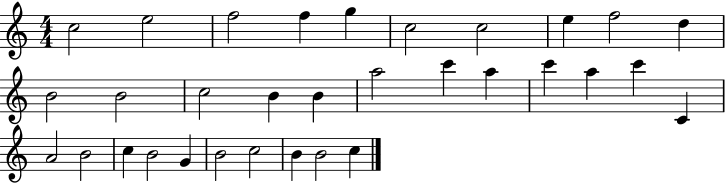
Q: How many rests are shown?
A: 0